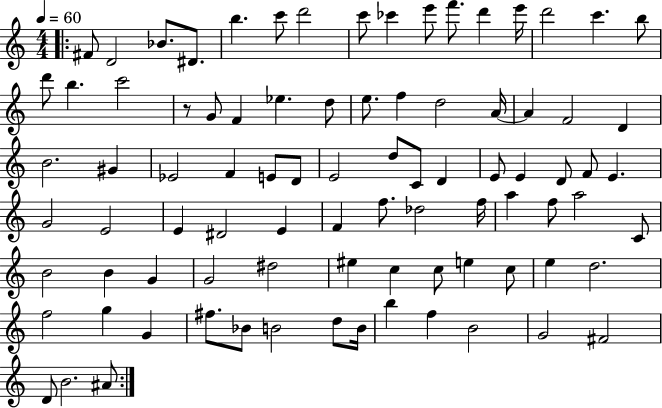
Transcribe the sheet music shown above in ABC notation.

X:1
T:
M:4/4
L:1/8
Q:1/4=60
K:C
|: ^F D4 _B3/2 ^D3/2 | b3 c' d'4 | c' _c'2 e' f'3/2 d'2 e'/2 | d'4 c'3 b |
d' b3 c'4 | z G F2 _e3 d | e3/2 f2 d4 A/2- | A2 F4 D2 |
B6 ^G2 | _E4 F2 =E D | E4 d C D2 | E E2 D F E3 |
G4 E4 | E2 ^D4 E2 | F2 f3/2 _d4 f/2 | a2 f a4 C |
B4 B2 G2 | G4 ^d4 | ^e2 c2 c =e2 c | e2 d6 |
f4 g2 G2 | ^f3/2 _B =B4 d =B/2 | b2 f2 B4 | G4 ^F4 |
D B6 ^A :|